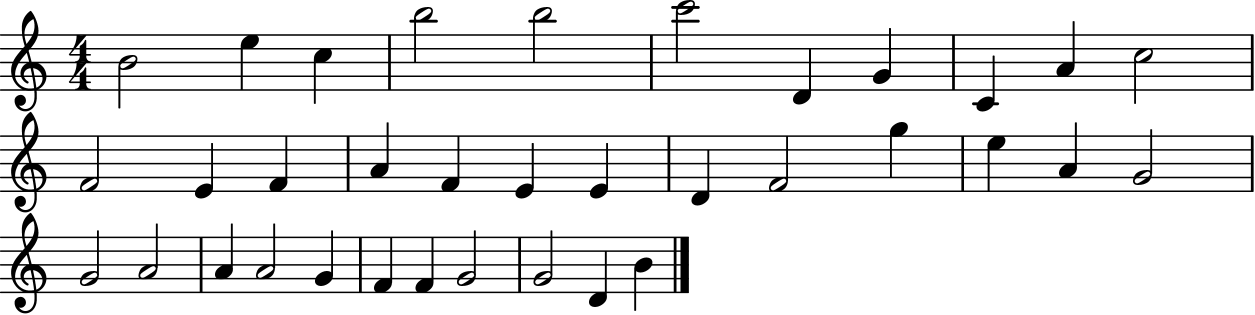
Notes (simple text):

B4/h E5/q C5/q B5/h B5/h C6/h D4/q G4/q C4/q A4/q C5/h F4/h E4/q F4/q A4/q F4/q E4/q E4/q D4/q F4/h G5/q E5/q A4/q G4/h G4/h A4/h A4/q A4/h G4/q F4/q F4/q G4/h G4/h D4/q B4/q